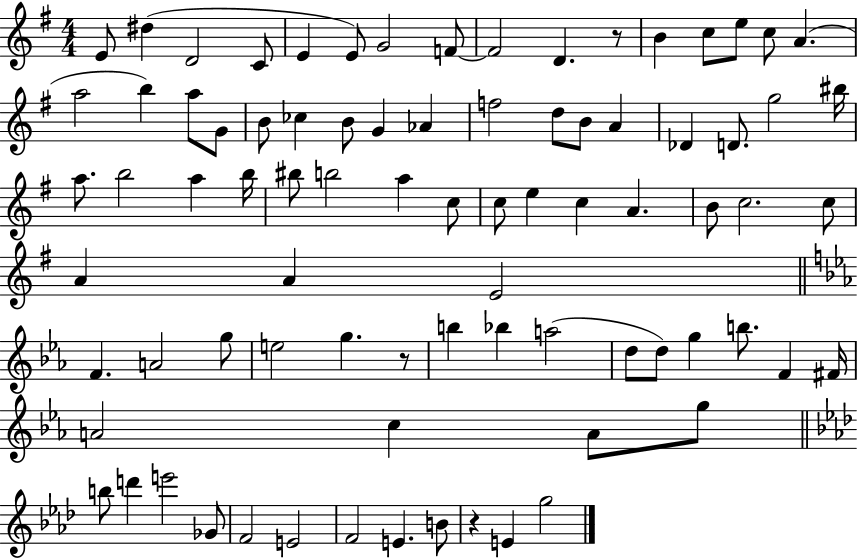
E4/e D#5/q D4/h C4/e E4/q E4/e G4/h F4/e F4/h D4/q. R/e B4/q C5/e E5/e C5/e A4/q. A5/h B5/q A5/e G4/e B4/e Cb5/q B4/e G4/q Ab4/q F5/h D5/e B4/e A4/q Db4/q D4/e. G5/h B#5/s A5/e. B5/h A5/q B5/s B#5/e B5/h A5/q C5/e C5/e E5/q C5/q A4/q. B4/e C5/h. C5/e A4/q A4/q E4/h F4/q. A4/h G5/e E5/h G5/q. R/e B5/q Bb5/q A5/h D5/e D5/e G5/q B5/e. F4/q F#4/s A4/h C5/q A4/e G5/e B5/e D6/q E6/h Gb4/e F4/h E4/h F4/h E4/q. B4/e R/q E4/q G5/h